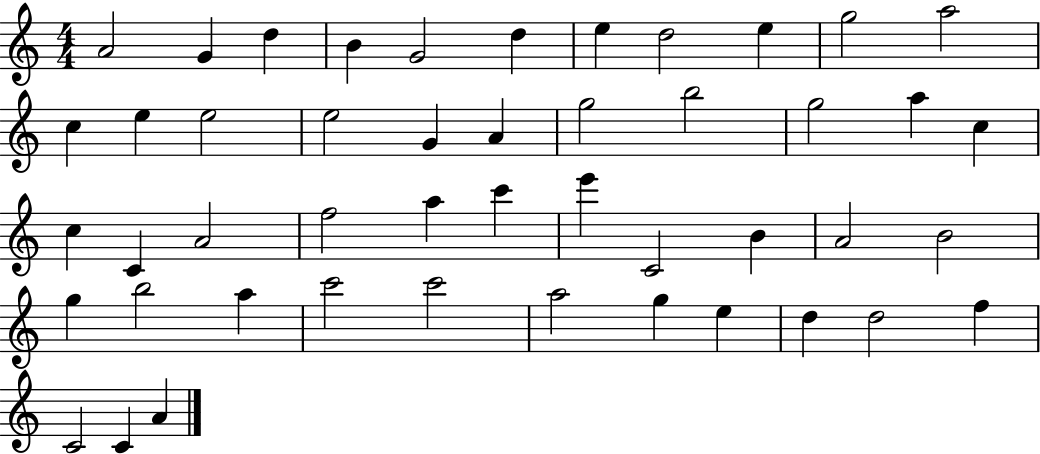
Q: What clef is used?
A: treble